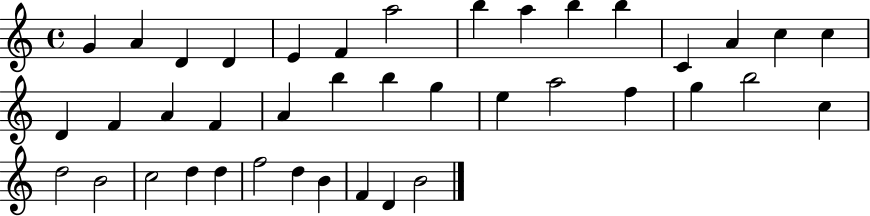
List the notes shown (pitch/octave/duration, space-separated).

G4/q A4/q D4/q D4/q E4/q F4/q A5/h B5/q A5/q B5/q B5/q C4/q A4/q C5/q C5/q D4/q F4/q A4/q F4/q A4/q B5/q B5/q G5/q E5/q A5/h F5/q G5/q B5/h C5/q D5/h B4/h C5/h D5/q D5/q F5/h D5/q B4/q F4/q D4/q B4/h